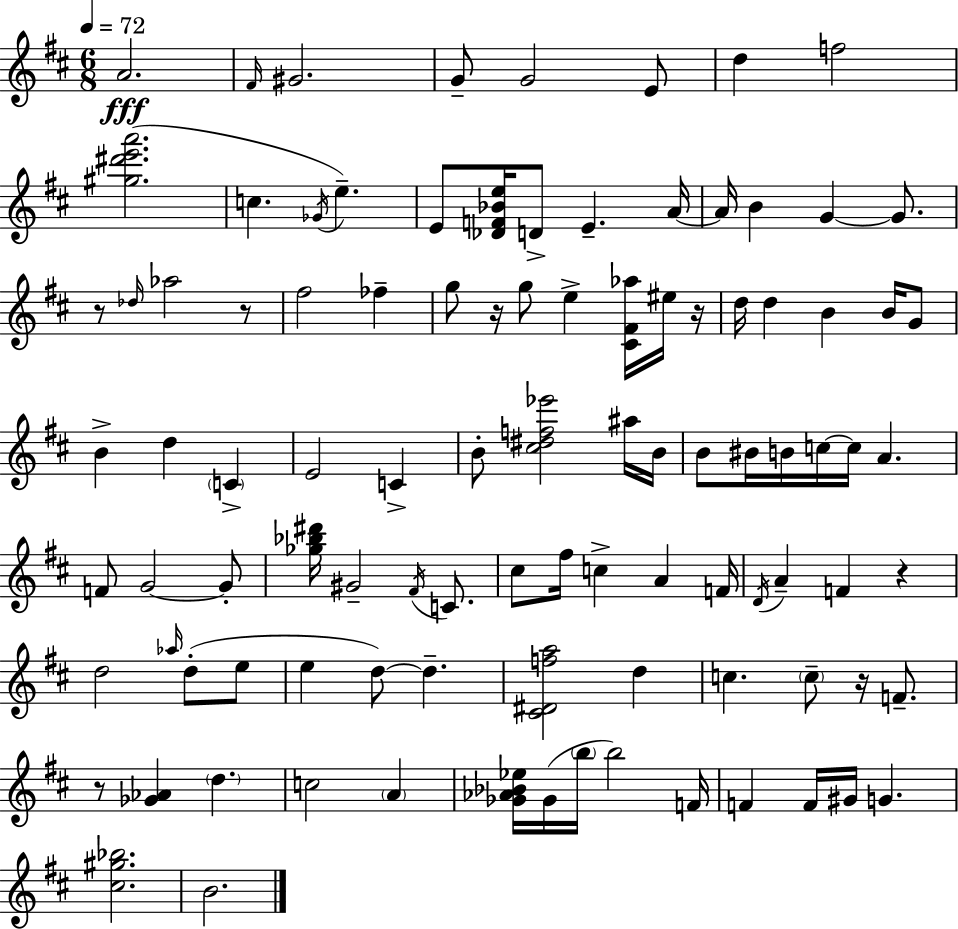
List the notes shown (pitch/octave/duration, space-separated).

A4/h. {F#4/s} G#4/h. G4/e G4/h E4/e D5/q F5/h [G#5,D#6,E6,A6]/h. C5/q. {Gb4/s} E5/q. E4/e [Db4,F4,Bb4,E5]/s D4/e E4/q. A4/s A4/s B4/q G4/q G4/e. R/e {Db5/s} Ab5/h R/e F#5/h Fb5/q G5/e R/s G5/e E5/q [C#4,F#4,Ab5]/s E#5/s R/s D5/s D5/q B4/q B4/s G4/e B4/q D5/q C4/q E4/h C4/q B4/e [C#5,D#5,F5,Eb6]/h A#5/s B4/s B4/e B#4/s B4/s C5/s C5/s A4/q. F4/e G4/h G4/e [Gb5,Bb5,D#6]/s G#4/h {F#4/s} C4/e. C#5/e F#5/s C5/q A4/q F4/s {D4/s} A4/q F4/q R/q D5/h {Ab5/s} D5/e E5/e E5/q D5/e D5/q. [C#4,D#4,F5,A5]/h D5/q C5/q. C5/e R/s F4/e. R/e [Gb4,Ab4]/q D5/q. C5/h A4/q [Gb4,Ab4,Bb4,Eb5]/s Gb4/s B5/s B5/h F4/s F4/q F4/s G#4/s G4/q. [C#5,G#5,Bb5]/h. B4/h.